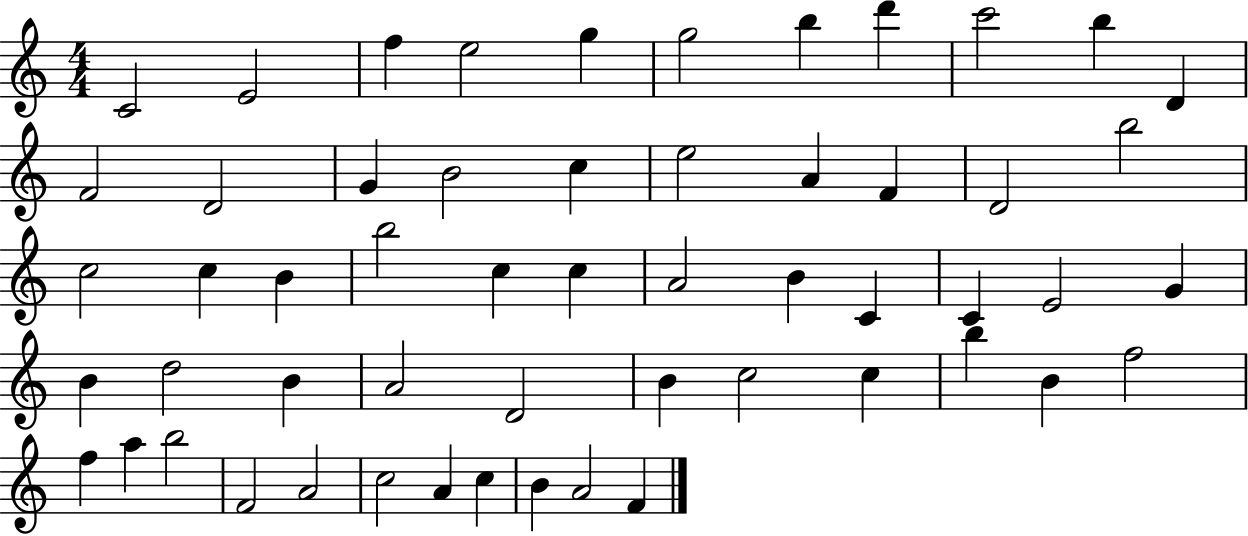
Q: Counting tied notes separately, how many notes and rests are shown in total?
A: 55